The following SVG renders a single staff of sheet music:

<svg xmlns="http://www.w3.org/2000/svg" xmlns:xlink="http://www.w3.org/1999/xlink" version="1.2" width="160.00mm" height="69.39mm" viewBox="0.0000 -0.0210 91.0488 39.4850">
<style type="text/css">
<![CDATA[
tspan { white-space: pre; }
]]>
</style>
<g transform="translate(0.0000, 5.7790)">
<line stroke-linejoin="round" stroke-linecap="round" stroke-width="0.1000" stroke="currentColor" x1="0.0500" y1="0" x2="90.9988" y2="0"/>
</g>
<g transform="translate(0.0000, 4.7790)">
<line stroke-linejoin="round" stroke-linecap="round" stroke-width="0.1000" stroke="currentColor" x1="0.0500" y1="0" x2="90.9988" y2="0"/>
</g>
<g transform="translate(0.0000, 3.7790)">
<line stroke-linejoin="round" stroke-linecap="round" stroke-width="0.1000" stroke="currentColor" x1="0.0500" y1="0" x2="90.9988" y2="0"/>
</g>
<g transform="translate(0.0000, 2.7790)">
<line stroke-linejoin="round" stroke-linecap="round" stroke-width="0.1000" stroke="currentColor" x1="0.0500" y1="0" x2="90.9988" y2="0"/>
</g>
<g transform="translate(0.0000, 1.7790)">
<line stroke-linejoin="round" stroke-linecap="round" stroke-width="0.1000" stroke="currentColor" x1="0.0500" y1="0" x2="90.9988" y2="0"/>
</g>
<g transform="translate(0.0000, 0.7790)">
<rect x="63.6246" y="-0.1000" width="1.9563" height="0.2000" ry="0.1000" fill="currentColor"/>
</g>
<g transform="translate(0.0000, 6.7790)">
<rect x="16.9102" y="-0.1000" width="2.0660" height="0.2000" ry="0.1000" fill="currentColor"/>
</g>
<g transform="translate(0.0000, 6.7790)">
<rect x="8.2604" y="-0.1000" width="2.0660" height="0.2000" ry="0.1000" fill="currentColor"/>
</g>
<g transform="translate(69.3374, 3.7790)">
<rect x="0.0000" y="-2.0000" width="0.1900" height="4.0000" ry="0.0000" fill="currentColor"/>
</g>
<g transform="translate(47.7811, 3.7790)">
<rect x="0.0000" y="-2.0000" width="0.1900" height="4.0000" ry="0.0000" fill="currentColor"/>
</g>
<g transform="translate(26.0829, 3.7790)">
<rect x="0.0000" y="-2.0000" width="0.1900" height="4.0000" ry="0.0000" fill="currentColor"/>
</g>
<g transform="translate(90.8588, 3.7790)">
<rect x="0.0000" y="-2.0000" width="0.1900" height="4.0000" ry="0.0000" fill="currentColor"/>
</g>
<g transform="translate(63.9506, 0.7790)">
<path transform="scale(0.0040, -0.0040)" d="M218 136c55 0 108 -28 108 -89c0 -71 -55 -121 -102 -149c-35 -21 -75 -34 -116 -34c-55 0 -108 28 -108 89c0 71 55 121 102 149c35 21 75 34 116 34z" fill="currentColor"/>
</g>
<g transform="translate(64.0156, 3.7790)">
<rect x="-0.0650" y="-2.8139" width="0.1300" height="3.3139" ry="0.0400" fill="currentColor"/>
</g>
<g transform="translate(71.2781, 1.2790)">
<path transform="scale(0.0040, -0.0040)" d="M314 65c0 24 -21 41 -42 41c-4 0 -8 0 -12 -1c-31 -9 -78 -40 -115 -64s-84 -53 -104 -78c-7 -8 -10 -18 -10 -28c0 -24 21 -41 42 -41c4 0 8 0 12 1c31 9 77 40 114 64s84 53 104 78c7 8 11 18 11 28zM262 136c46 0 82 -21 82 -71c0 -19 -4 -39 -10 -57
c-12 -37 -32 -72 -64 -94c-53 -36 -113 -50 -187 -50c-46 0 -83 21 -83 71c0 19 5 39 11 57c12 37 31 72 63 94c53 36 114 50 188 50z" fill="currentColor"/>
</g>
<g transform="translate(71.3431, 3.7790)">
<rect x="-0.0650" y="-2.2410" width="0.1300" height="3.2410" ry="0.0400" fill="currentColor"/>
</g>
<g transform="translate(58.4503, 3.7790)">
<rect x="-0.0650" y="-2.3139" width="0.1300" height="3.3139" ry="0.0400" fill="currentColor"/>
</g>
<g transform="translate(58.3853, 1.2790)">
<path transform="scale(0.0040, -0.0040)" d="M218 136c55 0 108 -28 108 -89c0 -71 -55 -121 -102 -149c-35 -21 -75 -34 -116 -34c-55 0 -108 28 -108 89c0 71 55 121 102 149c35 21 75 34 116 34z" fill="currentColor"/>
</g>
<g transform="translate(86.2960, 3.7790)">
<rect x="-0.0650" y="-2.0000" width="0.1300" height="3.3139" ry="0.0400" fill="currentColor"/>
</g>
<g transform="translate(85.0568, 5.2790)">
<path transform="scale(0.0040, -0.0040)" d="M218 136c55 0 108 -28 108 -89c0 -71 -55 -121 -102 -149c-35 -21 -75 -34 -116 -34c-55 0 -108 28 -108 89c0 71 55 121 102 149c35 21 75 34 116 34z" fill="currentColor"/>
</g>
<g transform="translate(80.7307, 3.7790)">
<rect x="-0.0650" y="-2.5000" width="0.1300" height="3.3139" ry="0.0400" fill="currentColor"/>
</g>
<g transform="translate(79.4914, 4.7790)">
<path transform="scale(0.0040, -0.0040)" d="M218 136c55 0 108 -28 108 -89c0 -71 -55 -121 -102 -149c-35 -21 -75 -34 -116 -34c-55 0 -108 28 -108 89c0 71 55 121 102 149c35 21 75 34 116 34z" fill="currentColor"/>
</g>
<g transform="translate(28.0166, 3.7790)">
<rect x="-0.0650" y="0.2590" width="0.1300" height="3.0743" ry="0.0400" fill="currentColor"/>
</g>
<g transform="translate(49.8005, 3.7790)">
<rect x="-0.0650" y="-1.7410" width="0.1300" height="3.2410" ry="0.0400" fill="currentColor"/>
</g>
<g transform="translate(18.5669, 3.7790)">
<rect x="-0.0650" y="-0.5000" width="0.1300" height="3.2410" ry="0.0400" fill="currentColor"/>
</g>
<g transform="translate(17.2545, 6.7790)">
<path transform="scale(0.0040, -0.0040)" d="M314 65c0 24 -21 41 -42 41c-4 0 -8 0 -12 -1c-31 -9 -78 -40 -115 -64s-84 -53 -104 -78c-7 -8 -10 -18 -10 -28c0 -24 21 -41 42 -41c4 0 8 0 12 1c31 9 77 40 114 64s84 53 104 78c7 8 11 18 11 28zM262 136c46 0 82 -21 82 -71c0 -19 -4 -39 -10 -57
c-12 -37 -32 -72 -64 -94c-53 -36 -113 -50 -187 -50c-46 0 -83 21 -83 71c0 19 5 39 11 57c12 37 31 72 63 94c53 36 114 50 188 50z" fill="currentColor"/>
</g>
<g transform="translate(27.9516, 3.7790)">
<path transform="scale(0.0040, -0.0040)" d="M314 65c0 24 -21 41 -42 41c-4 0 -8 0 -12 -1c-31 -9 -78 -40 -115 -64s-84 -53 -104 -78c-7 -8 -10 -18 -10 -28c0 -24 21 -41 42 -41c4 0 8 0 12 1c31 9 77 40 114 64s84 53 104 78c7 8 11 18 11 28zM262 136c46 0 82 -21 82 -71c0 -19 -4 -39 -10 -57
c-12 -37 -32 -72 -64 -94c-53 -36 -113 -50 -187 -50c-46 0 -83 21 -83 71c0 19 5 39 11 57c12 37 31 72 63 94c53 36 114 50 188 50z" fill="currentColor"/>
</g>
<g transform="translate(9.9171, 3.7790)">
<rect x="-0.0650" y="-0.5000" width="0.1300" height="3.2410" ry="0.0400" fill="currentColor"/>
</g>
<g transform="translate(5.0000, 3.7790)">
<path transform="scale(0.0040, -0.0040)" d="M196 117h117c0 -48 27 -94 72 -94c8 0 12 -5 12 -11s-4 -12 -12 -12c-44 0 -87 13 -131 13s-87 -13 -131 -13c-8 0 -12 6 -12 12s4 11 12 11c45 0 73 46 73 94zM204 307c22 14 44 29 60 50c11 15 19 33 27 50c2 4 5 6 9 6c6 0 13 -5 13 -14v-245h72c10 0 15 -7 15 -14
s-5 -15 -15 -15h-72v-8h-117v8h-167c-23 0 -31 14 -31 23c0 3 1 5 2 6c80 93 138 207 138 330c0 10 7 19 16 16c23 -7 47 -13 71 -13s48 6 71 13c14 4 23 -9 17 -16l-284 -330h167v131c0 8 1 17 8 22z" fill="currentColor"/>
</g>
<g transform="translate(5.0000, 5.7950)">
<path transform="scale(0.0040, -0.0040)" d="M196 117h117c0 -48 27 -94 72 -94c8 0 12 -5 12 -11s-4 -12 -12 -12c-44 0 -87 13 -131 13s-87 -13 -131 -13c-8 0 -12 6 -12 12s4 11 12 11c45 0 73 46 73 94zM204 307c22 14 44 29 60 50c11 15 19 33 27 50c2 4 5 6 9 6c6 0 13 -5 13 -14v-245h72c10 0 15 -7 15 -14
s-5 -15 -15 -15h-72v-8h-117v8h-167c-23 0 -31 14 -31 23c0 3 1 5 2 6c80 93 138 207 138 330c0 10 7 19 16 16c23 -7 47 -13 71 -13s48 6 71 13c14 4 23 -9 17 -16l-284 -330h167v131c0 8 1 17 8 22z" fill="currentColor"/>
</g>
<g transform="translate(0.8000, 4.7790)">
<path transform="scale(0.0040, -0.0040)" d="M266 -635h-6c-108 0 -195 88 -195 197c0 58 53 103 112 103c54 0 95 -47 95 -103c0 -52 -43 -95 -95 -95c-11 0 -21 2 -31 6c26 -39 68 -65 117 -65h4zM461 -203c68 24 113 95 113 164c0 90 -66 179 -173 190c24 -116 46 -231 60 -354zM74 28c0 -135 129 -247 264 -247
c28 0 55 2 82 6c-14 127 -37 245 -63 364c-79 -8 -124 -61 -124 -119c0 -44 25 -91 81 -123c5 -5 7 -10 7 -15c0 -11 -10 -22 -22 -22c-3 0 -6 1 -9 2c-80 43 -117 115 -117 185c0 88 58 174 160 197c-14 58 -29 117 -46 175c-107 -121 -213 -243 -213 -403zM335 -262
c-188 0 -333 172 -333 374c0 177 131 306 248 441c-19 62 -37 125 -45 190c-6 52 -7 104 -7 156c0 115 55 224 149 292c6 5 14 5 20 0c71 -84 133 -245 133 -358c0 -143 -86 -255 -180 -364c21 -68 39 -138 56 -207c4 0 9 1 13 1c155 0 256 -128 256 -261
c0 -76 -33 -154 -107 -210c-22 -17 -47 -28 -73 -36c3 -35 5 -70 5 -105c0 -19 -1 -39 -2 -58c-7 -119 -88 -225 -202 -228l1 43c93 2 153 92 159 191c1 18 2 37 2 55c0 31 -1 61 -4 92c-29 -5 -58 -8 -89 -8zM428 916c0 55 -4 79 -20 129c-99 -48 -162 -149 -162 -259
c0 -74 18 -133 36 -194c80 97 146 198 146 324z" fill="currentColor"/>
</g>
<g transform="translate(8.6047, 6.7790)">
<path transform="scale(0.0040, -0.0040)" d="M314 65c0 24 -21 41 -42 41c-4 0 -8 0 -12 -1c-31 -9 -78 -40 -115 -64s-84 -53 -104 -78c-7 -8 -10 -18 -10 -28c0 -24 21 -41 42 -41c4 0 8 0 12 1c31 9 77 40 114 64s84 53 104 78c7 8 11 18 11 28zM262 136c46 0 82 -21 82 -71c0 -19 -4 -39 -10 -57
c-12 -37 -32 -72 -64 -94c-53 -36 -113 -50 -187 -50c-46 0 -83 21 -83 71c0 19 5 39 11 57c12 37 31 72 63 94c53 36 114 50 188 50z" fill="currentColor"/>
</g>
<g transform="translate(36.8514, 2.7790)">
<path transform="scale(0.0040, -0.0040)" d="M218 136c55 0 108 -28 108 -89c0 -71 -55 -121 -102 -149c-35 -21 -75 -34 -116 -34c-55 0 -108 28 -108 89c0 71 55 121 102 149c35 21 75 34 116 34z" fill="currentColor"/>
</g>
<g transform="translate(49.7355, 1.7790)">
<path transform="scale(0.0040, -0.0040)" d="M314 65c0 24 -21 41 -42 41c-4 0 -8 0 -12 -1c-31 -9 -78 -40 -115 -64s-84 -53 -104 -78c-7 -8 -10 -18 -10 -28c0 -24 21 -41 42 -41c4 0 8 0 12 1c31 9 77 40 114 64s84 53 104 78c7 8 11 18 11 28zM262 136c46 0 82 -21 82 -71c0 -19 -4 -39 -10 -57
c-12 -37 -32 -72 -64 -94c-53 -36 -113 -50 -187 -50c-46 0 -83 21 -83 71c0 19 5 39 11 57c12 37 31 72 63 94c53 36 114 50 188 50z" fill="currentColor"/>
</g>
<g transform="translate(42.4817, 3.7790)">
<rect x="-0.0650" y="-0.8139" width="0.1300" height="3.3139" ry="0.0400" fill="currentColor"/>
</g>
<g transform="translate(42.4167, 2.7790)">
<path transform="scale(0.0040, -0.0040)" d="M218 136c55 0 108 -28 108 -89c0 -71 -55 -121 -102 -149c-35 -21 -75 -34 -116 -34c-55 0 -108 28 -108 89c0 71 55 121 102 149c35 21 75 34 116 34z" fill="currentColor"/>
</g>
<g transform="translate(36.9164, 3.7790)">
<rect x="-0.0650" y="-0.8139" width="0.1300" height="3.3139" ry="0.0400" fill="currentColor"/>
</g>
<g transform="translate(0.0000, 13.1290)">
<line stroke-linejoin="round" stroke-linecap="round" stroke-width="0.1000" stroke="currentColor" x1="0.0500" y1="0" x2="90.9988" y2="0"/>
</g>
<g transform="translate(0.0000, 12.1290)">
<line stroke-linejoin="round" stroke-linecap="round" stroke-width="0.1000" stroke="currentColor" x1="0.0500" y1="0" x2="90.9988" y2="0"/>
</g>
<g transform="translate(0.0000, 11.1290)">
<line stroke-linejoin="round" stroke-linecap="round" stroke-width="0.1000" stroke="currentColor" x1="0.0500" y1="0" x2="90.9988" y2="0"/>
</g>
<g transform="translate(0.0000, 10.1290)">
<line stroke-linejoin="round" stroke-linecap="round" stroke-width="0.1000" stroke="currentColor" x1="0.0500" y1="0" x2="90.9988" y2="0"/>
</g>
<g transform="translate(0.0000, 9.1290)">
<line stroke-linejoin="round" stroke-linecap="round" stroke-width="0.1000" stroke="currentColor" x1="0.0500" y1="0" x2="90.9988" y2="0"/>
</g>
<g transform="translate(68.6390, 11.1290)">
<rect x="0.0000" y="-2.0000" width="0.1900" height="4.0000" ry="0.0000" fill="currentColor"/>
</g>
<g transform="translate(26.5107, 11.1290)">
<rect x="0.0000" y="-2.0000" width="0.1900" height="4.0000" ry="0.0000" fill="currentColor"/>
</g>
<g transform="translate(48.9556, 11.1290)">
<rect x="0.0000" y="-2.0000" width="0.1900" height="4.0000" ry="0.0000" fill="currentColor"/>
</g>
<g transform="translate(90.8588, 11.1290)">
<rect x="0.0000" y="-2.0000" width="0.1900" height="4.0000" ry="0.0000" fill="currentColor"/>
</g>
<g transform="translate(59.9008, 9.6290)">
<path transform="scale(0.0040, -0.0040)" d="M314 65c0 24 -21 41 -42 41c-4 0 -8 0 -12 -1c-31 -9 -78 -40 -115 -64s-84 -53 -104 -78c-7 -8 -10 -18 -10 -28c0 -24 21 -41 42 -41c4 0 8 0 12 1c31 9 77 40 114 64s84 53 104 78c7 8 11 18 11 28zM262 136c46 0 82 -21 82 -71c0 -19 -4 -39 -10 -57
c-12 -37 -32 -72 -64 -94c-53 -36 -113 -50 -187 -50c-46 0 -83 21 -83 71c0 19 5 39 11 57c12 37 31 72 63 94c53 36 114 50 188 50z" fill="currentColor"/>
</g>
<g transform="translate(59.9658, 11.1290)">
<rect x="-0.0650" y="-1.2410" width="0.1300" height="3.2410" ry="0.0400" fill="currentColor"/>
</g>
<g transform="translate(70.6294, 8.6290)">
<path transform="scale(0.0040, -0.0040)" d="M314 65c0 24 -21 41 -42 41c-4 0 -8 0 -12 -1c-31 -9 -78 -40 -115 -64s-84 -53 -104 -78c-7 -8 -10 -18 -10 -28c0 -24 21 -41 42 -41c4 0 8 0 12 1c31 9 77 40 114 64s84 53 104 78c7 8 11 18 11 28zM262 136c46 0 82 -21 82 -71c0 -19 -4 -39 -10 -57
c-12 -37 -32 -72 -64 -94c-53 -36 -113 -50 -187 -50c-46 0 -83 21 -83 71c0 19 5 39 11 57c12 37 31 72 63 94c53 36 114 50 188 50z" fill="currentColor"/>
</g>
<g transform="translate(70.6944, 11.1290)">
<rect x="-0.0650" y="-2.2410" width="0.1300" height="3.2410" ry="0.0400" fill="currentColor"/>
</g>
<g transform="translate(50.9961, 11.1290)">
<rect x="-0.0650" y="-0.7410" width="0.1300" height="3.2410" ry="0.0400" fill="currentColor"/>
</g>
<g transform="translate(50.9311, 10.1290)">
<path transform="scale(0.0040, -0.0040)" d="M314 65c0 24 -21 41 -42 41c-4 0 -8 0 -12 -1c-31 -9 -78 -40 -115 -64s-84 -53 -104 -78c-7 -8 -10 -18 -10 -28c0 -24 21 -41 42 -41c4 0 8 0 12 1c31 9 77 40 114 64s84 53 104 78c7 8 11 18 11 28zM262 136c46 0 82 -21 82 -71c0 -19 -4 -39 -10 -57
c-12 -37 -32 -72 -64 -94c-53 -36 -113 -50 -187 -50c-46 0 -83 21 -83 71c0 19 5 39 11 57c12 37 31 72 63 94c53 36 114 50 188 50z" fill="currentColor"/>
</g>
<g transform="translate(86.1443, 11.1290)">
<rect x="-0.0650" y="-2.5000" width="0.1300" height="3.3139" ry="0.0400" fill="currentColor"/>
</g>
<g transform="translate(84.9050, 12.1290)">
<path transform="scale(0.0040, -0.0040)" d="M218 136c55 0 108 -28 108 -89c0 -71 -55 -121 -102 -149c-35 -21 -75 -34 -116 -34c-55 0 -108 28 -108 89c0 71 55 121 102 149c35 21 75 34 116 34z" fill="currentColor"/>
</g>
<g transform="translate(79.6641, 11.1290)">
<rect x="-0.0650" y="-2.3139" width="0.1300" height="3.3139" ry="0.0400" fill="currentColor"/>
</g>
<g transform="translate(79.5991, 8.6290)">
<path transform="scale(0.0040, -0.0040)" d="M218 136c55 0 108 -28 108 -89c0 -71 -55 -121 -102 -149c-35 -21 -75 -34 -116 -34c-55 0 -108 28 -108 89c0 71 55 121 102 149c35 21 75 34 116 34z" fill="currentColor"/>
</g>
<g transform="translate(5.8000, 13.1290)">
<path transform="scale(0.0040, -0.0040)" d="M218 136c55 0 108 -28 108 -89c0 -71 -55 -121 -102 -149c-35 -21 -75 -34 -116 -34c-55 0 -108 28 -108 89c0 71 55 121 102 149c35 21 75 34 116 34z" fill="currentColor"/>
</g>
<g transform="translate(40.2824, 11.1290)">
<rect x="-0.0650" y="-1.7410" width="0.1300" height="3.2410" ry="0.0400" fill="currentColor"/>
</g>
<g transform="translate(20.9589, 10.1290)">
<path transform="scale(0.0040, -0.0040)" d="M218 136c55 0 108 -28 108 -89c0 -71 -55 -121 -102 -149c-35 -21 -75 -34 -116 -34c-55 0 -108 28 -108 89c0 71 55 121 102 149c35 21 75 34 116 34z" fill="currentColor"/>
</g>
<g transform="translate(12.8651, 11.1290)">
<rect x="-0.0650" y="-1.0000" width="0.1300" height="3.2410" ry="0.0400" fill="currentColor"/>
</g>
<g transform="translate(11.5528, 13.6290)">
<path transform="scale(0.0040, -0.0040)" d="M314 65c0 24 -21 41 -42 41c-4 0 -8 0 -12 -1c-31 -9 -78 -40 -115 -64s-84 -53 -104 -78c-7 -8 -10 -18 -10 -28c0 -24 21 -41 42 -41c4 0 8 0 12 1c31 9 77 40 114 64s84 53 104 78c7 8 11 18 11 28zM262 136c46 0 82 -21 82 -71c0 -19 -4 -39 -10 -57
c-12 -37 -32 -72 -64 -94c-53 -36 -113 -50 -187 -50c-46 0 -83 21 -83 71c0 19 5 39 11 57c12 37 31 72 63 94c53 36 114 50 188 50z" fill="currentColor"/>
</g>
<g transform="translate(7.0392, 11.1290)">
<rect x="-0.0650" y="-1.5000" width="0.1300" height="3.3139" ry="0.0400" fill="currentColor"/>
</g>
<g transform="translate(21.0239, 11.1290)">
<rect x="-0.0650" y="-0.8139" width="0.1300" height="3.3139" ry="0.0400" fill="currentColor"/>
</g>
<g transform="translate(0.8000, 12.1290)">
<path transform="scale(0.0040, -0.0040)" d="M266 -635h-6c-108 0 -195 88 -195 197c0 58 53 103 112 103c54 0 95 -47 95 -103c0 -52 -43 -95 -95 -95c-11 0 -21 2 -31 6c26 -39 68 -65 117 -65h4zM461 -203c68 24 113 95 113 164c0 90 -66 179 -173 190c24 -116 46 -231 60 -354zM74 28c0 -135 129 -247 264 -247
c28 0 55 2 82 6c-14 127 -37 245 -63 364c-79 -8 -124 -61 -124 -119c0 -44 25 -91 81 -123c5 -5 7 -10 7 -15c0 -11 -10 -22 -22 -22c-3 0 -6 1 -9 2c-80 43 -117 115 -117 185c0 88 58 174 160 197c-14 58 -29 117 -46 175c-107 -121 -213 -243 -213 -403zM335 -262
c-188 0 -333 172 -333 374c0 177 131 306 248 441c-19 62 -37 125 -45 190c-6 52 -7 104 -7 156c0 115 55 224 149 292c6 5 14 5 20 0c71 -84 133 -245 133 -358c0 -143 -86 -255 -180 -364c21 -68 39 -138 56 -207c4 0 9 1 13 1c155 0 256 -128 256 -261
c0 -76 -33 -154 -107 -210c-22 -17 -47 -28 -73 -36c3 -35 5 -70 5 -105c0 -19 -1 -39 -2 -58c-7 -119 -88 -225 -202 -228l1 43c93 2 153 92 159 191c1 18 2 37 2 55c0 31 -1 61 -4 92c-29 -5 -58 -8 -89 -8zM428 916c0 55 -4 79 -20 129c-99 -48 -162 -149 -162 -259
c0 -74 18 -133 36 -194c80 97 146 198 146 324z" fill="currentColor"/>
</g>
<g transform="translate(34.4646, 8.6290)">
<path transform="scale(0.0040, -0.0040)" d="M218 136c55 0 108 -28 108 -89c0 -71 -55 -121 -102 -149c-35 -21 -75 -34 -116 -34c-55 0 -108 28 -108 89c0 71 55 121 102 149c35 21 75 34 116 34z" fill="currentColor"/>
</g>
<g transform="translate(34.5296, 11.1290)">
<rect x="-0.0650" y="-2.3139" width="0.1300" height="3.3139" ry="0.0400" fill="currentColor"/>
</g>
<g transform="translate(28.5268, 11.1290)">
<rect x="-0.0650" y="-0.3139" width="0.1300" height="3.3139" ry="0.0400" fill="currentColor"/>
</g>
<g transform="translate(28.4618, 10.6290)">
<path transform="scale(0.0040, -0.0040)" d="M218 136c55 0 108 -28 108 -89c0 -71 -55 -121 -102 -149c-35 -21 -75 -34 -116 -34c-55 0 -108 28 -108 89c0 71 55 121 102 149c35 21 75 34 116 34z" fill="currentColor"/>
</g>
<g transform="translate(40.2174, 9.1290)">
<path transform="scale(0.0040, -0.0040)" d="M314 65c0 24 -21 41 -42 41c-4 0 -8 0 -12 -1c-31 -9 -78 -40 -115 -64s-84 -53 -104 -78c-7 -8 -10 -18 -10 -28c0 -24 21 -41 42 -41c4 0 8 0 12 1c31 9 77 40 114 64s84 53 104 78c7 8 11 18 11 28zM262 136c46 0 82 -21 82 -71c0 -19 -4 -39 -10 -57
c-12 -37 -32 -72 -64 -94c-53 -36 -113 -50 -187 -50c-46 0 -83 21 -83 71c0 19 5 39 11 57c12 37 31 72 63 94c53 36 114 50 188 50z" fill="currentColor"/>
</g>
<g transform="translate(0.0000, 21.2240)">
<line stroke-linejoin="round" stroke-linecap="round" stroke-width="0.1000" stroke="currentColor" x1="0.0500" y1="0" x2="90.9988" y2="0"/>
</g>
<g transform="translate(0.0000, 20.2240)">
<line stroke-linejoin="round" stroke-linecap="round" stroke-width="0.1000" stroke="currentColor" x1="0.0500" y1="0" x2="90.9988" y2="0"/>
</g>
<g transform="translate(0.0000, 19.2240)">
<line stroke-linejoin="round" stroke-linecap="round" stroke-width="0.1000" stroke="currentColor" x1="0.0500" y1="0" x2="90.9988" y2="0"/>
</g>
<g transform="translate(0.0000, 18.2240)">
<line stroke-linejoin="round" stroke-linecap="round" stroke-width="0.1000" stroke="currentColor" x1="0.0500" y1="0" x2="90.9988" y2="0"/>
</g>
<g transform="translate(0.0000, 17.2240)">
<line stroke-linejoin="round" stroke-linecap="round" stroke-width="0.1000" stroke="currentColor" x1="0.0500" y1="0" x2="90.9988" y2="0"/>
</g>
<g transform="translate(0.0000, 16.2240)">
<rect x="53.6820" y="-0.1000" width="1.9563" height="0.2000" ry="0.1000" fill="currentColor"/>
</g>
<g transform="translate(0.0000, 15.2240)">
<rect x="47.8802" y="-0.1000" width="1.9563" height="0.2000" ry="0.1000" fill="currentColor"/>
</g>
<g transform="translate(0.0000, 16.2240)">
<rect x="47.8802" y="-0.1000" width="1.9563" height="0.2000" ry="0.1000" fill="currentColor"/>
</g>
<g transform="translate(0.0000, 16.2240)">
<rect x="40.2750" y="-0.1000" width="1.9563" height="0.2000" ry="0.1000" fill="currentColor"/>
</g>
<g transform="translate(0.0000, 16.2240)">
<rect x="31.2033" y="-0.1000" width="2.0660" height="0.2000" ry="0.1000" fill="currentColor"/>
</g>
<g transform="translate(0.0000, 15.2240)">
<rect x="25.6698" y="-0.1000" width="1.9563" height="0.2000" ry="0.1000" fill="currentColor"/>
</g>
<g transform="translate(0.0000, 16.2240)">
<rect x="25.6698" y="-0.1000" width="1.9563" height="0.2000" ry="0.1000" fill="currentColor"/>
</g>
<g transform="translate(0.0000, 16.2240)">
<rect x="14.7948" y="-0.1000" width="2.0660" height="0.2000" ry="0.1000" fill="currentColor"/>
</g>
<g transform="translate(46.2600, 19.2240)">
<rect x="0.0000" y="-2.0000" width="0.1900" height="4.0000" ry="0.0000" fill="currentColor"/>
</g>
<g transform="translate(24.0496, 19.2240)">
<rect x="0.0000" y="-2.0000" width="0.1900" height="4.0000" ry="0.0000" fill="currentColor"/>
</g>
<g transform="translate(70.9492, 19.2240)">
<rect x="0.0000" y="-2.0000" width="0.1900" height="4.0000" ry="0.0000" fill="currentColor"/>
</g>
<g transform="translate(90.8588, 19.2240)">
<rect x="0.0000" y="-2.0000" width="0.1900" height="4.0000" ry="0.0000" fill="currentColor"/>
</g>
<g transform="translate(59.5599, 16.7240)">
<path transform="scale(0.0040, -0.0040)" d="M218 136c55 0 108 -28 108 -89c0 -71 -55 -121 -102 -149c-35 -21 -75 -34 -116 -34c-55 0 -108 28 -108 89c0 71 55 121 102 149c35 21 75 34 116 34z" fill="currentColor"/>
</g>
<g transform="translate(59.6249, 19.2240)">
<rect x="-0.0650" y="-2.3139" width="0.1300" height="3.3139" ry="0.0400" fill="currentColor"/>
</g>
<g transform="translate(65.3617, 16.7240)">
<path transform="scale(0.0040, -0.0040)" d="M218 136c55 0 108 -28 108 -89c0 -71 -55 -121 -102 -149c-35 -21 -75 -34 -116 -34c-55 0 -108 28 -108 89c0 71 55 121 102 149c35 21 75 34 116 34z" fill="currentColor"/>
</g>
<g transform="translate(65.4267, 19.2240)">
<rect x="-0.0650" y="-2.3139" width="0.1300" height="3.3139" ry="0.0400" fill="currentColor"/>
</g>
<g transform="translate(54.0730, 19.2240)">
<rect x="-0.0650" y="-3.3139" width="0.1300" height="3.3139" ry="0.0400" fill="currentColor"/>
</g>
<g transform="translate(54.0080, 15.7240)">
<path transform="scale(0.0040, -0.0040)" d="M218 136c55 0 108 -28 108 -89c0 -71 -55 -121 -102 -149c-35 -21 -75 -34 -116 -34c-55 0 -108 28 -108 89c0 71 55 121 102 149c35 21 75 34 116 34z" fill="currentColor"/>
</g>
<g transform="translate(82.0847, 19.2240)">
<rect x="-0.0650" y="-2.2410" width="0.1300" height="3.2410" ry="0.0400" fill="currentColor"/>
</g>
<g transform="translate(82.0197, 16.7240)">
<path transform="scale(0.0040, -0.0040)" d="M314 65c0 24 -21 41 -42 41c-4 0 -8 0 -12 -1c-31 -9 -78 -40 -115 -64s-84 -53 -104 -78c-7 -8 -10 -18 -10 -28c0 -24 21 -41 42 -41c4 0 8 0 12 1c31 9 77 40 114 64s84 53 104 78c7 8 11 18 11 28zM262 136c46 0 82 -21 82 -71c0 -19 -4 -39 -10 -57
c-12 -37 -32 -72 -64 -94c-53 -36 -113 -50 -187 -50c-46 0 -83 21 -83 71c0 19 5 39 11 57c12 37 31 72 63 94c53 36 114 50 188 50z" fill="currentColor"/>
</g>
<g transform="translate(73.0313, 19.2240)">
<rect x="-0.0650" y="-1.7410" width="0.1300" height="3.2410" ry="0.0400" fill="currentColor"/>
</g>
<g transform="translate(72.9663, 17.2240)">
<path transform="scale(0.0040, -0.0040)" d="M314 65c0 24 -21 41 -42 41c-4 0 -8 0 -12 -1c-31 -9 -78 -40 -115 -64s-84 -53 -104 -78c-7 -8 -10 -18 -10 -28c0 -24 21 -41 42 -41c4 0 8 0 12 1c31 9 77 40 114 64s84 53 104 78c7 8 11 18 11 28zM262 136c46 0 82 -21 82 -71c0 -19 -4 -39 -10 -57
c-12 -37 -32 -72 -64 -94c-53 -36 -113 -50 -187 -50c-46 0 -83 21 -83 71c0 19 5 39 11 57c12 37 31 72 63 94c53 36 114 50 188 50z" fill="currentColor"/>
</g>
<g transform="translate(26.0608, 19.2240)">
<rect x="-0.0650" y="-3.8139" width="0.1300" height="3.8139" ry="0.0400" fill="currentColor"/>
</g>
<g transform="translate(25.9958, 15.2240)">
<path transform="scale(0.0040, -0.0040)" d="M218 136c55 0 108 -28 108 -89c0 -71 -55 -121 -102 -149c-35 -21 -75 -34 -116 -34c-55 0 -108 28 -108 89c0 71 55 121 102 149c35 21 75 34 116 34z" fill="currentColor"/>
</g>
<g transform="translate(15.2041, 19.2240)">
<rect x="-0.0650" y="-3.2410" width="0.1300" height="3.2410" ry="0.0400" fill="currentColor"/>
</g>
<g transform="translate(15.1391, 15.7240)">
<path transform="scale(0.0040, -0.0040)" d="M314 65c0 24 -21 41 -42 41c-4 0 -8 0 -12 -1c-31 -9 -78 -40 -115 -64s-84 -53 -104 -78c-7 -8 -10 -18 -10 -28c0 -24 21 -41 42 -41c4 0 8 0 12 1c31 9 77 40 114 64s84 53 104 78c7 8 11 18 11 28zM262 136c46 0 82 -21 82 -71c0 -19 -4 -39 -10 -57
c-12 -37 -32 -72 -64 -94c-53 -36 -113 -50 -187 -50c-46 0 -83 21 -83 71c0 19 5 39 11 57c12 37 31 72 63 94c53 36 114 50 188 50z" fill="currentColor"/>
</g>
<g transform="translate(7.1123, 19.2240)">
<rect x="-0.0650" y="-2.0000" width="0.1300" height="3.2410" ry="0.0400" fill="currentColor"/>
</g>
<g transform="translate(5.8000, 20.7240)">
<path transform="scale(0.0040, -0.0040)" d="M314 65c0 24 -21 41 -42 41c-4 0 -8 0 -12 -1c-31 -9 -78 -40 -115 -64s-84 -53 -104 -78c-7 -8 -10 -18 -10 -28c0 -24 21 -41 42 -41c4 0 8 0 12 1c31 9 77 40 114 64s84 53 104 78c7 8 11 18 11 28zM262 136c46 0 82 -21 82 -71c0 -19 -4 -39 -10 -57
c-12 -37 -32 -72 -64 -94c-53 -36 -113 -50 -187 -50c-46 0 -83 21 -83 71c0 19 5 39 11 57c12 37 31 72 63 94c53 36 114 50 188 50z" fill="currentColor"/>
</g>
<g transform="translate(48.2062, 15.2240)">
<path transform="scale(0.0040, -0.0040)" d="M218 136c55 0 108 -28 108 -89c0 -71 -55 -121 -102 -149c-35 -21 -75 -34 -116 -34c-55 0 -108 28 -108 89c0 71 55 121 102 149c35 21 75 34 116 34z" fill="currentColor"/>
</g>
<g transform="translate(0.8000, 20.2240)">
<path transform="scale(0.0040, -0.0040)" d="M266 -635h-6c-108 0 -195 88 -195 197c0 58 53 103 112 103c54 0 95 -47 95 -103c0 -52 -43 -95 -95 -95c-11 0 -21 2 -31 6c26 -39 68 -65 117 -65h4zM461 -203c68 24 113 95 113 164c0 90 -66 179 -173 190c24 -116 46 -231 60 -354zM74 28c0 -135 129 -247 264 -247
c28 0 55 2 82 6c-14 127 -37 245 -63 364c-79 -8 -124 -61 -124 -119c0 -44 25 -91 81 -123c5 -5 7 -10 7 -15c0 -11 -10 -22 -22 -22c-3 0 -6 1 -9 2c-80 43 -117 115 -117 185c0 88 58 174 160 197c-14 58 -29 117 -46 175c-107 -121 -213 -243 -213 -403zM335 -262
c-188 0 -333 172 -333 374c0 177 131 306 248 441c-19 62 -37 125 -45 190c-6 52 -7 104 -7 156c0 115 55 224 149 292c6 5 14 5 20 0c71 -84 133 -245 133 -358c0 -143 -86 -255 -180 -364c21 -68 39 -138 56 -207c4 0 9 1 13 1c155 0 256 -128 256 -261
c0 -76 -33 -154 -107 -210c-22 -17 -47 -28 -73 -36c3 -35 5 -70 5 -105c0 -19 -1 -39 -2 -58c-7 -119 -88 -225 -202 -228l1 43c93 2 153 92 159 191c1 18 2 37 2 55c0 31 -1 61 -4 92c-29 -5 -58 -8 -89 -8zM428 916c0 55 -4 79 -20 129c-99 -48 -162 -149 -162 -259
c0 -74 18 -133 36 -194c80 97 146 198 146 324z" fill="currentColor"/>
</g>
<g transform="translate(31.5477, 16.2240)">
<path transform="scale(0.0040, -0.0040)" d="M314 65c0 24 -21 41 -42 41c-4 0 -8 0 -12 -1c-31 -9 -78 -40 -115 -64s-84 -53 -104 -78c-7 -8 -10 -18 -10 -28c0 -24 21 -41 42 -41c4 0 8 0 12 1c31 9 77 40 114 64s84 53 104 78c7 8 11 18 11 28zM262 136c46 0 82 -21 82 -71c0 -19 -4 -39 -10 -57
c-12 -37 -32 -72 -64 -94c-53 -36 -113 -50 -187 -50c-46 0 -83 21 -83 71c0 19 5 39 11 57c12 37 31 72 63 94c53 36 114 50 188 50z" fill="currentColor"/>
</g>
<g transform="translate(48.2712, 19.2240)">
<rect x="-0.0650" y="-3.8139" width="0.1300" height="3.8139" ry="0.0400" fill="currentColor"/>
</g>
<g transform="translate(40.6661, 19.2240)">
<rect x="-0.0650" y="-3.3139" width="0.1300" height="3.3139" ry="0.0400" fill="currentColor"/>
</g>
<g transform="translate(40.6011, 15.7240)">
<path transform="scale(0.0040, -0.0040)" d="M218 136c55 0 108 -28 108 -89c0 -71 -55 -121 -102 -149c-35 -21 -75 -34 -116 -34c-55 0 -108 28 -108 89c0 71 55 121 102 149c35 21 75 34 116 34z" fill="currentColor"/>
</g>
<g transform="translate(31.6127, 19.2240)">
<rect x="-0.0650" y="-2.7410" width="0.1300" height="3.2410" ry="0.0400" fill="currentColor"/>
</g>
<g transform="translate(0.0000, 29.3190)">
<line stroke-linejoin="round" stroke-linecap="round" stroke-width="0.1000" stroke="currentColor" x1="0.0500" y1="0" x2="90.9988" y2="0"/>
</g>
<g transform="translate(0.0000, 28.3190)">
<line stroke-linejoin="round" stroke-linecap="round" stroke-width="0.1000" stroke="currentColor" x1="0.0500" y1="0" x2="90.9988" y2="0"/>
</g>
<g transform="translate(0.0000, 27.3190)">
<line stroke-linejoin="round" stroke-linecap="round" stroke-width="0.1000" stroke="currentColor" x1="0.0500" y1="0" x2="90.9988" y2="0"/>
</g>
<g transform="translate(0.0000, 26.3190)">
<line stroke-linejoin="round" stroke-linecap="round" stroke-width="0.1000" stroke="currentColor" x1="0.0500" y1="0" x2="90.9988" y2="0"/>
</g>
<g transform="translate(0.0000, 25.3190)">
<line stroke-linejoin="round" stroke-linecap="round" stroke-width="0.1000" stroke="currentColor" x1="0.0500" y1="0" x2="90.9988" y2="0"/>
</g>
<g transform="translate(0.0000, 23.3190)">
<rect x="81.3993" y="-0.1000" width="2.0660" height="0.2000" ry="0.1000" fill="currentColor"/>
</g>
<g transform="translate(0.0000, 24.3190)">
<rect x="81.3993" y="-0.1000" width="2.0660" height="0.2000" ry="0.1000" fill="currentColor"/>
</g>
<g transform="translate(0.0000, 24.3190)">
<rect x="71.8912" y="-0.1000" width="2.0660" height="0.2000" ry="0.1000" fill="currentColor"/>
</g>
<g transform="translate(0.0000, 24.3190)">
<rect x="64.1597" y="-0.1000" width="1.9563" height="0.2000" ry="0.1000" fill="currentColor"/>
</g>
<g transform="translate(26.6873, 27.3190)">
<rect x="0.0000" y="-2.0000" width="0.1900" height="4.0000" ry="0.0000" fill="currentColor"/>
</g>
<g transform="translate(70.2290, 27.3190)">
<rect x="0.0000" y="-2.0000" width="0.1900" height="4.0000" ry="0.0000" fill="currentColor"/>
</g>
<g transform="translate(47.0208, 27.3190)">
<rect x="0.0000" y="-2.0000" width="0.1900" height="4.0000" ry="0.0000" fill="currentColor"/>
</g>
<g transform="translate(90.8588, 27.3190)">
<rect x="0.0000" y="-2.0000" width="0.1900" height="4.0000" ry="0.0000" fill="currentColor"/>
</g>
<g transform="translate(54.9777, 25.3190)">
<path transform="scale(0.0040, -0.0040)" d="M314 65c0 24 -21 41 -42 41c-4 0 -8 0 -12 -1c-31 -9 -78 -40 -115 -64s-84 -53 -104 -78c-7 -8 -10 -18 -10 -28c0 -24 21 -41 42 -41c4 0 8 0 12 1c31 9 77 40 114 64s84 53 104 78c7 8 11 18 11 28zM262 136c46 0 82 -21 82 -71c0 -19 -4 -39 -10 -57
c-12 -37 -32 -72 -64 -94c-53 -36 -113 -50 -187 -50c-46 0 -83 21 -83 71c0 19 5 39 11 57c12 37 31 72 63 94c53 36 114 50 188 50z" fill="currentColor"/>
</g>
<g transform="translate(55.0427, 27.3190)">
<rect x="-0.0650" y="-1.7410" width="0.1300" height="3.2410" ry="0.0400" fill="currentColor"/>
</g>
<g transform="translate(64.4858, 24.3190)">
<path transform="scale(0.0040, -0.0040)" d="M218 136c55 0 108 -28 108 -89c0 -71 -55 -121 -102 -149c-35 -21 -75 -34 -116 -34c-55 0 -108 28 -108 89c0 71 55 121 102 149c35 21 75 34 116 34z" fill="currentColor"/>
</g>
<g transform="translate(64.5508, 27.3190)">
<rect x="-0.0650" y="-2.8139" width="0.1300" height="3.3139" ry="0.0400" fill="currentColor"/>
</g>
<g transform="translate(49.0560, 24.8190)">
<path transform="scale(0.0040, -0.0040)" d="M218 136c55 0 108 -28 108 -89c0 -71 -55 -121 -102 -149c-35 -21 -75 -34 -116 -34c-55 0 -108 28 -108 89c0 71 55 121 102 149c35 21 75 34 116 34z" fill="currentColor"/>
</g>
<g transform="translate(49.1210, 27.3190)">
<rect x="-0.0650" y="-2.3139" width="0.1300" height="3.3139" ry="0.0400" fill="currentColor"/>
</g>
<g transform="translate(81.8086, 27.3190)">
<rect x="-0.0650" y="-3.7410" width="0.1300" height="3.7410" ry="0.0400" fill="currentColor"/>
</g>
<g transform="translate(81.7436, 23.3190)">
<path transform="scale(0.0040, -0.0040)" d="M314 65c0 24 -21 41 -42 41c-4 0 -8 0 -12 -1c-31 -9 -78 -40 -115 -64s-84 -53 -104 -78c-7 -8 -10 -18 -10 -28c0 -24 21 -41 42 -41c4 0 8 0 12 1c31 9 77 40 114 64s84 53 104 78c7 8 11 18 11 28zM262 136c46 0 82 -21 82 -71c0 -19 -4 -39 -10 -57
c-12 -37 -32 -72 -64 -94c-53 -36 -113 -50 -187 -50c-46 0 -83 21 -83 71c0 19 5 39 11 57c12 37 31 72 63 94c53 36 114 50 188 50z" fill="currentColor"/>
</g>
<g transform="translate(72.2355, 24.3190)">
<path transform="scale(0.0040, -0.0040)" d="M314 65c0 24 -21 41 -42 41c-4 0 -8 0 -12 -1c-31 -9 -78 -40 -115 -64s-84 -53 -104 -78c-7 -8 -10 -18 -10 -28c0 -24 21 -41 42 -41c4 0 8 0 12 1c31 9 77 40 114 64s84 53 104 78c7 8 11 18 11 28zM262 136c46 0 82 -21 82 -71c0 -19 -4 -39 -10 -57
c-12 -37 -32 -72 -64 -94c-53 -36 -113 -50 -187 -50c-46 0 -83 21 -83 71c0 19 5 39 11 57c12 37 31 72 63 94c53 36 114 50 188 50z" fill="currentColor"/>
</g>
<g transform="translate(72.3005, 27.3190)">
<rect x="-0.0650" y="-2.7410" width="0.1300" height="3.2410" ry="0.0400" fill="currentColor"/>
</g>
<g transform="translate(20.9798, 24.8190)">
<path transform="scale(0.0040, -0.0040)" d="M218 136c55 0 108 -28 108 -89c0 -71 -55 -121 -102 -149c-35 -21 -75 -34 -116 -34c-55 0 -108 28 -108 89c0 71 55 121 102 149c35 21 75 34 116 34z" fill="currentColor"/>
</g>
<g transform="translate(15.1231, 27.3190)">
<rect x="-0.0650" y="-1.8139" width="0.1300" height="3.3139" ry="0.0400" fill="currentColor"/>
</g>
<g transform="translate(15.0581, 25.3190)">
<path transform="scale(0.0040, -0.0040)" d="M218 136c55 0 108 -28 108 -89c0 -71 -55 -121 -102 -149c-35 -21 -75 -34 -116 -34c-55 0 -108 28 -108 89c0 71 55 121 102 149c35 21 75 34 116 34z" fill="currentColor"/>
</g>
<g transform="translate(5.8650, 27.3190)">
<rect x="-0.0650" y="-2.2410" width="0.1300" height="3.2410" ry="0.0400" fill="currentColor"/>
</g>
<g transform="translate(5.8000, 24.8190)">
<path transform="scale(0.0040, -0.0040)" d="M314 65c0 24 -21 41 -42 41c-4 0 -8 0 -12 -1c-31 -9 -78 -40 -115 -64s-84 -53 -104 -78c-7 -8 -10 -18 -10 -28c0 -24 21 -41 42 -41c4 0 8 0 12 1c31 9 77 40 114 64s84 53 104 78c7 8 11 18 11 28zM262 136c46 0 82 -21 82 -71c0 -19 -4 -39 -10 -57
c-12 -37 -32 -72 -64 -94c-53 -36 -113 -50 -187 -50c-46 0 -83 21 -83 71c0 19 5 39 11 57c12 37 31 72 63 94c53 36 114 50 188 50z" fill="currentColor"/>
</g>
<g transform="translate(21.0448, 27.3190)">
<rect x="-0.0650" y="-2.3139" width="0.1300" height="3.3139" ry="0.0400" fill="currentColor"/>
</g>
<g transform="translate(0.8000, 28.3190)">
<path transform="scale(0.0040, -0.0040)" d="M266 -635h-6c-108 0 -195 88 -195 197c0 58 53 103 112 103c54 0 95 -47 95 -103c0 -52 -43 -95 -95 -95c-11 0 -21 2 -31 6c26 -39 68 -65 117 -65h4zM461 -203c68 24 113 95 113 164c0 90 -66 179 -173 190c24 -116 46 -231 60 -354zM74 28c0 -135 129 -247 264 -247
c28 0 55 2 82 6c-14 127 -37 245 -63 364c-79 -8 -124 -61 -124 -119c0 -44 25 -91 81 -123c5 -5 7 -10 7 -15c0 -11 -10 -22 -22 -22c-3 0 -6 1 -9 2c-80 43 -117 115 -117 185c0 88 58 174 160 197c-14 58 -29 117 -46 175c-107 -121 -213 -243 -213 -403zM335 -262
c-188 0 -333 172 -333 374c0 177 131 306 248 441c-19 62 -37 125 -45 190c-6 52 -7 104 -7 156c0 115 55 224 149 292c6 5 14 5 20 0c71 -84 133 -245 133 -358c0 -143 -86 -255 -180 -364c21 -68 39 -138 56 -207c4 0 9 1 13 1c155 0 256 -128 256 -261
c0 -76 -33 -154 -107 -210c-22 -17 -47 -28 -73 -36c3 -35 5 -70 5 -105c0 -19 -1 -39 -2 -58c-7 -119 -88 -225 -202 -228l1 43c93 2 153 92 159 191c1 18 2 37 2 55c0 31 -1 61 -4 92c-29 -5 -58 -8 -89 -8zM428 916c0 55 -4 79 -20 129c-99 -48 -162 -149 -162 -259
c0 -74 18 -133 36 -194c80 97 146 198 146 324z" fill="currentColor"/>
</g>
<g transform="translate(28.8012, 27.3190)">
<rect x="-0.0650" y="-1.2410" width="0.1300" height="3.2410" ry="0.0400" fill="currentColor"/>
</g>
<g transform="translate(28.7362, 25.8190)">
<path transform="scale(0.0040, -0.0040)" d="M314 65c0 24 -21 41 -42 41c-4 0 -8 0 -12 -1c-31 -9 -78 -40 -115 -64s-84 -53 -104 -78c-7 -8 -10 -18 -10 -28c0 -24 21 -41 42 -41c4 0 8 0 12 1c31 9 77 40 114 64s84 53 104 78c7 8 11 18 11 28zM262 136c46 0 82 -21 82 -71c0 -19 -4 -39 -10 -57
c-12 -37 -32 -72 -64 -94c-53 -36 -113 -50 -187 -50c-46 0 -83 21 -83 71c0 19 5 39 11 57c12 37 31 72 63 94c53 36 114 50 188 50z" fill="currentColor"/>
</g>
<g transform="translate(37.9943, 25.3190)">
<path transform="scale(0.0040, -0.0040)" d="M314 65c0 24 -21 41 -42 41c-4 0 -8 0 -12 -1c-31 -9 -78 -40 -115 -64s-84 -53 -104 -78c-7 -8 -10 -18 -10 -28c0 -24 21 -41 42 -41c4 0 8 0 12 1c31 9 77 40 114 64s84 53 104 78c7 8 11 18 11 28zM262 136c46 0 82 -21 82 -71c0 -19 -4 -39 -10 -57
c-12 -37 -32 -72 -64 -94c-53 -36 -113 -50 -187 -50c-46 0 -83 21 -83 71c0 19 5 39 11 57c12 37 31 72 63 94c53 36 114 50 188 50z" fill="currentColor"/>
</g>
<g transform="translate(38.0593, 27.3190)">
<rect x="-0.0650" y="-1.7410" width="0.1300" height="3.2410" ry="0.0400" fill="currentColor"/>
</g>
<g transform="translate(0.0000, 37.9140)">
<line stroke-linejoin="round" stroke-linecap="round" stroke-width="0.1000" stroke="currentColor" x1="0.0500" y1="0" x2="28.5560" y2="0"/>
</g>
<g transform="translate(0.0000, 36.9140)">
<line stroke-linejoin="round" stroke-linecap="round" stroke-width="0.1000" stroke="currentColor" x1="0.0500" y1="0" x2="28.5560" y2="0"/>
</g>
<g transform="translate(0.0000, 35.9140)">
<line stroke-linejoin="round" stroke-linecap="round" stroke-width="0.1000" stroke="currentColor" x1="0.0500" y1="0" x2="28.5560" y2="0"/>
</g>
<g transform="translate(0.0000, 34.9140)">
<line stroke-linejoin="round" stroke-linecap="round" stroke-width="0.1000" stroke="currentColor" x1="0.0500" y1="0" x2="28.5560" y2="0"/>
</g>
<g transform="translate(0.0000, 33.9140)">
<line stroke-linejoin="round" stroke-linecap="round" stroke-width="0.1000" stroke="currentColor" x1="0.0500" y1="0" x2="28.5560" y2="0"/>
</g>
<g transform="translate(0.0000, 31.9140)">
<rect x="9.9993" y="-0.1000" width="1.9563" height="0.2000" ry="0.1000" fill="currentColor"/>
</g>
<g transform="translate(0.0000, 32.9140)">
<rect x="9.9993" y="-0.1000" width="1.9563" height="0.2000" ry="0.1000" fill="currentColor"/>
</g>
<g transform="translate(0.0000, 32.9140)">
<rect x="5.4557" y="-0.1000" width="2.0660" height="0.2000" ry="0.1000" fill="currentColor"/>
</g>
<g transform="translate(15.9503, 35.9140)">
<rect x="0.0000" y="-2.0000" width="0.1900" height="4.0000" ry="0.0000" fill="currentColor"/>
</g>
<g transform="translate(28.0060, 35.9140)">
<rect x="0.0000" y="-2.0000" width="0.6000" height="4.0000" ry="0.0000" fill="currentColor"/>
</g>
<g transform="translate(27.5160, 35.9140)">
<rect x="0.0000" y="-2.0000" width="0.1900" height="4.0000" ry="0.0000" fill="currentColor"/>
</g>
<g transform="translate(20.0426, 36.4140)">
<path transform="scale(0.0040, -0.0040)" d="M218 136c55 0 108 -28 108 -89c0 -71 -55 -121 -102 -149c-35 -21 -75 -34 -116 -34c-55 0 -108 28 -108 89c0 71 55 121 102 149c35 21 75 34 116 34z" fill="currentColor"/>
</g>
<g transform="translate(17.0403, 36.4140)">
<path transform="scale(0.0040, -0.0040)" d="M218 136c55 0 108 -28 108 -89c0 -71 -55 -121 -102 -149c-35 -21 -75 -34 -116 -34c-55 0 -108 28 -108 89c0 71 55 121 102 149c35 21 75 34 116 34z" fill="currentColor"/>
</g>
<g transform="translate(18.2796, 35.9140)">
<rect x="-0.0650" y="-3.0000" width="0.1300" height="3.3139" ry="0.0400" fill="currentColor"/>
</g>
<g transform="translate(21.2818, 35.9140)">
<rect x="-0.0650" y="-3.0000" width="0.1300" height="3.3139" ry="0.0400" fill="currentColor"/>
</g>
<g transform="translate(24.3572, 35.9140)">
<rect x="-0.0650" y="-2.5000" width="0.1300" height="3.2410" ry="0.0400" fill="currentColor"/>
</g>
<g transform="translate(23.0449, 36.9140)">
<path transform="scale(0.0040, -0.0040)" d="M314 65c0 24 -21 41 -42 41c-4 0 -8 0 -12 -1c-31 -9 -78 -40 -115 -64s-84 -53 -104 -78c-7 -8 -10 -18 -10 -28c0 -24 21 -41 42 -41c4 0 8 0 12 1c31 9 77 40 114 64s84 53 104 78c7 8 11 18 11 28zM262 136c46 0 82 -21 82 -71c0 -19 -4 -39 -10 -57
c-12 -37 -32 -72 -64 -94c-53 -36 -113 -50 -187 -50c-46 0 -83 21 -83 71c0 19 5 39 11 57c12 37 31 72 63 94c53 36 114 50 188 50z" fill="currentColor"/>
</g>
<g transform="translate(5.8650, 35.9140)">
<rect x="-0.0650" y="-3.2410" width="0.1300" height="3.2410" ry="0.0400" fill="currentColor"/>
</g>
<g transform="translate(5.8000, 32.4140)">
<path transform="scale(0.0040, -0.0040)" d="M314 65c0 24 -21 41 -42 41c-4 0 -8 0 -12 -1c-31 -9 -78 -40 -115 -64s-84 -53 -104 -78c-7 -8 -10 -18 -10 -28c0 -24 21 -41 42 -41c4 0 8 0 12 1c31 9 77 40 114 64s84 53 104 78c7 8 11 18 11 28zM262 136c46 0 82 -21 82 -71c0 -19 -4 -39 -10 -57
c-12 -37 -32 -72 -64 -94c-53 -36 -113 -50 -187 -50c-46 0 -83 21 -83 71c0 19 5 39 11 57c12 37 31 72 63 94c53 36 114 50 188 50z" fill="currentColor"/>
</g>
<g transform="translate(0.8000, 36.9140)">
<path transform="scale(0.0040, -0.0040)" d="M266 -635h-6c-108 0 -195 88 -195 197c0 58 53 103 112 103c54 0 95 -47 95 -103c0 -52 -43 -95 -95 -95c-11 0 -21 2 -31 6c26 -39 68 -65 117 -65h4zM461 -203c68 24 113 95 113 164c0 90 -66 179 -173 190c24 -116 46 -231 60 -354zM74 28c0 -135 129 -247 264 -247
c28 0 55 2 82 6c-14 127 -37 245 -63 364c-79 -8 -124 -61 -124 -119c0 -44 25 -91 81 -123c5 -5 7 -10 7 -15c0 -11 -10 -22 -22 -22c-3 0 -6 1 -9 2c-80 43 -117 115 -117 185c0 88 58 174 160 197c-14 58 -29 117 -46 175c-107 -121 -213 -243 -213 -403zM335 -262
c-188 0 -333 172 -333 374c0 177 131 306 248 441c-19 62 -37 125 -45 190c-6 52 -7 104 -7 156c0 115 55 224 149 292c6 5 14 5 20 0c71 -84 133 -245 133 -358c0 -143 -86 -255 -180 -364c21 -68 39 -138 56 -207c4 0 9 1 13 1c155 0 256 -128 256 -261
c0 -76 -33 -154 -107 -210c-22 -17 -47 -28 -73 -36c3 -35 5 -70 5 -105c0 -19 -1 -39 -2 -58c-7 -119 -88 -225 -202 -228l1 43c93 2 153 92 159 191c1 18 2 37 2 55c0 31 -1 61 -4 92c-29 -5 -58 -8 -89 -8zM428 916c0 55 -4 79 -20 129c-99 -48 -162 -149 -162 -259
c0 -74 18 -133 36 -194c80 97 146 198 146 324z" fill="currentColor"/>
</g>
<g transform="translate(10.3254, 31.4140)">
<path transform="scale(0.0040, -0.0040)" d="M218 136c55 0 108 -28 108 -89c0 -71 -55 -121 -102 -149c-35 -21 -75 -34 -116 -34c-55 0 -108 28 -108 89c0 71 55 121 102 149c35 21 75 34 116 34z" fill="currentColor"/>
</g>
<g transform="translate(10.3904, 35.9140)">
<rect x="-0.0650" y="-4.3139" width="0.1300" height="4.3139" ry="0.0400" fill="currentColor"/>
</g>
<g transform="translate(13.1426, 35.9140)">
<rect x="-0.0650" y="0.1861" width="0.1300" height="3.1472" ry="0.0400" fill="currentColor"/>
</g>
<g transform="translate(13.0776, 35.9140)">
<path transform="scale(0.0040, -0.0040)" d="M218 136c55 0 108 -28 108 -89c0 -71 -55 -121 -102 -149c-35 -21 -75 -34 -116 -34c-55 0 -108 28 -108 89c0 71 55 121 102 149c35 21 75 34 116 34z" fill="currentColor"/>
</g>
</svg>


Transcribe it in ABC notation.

X:1
T:
M:4/4
L:1/8
K:C
C4 C4 | B4 d2 d2 | f4 g2 a2 | g4 G2 F2 |
E2 D4 d2 | c2 g2 f4 | d4 e4 | g4 g2 G2 |
F4 b4 | c'2 a4 b2 | c'2 b2 g2 g2 | f4 g4 |
g4 f2 g2 | e4 f4 | g2 f4 a2 | a4 c'4 |
b4 d'2 B2 | A2 A2 G4 |]